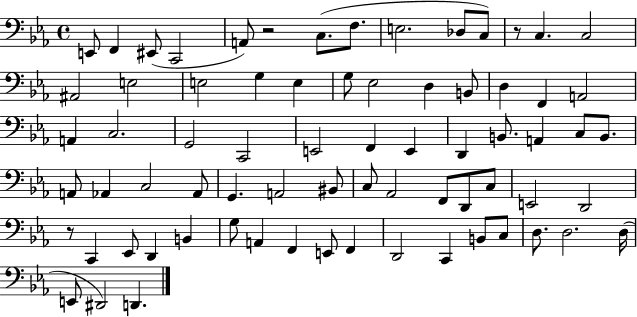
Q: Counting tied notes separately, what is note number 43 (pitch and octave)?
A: B#2